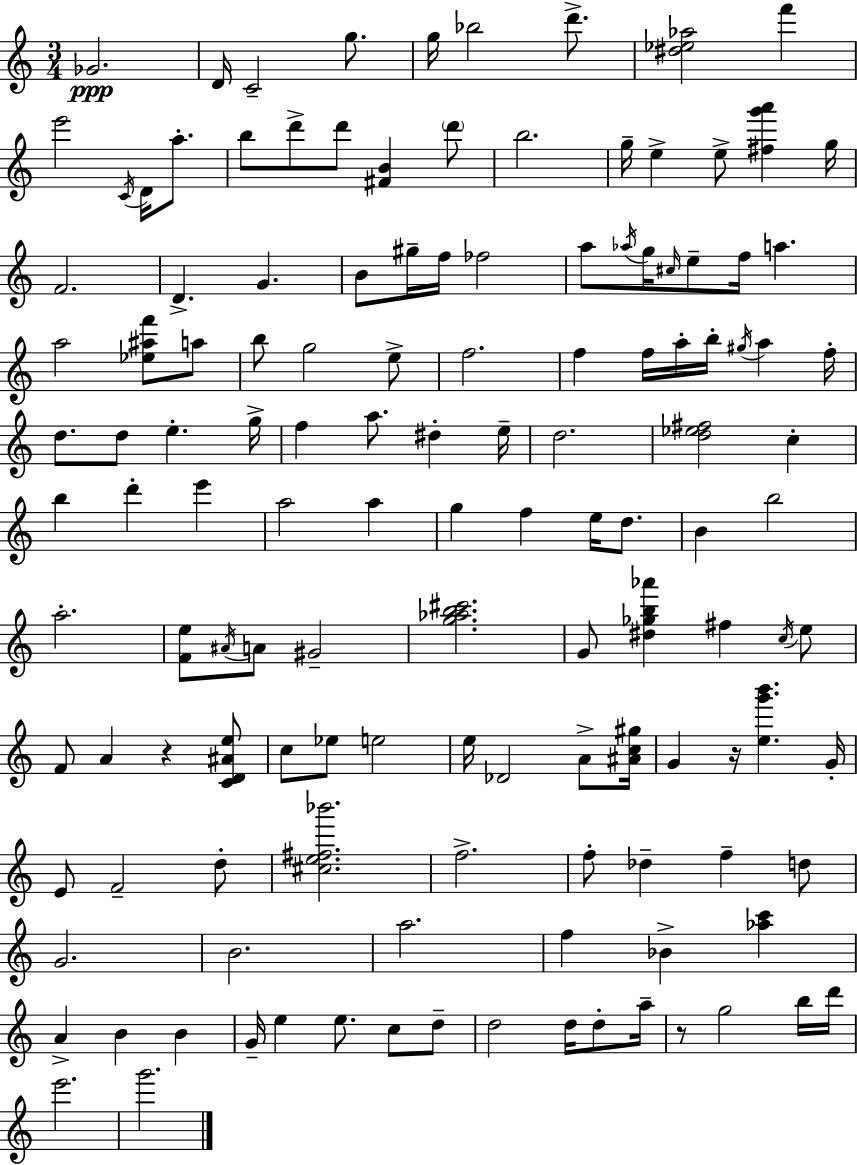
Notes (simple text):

Gb4/h. D4/s C4/h G5/e. G5/s Bb5/h D6/e. [D#5,Eb5,Ab5]/h F6/q E6/h {C4/s} D4/s A5/e. B5/e D6/e D6/e [F#4,B4]/q D6/e B5/h. G5/s E5/q E5/e [F#5,G6,A6]/q G5/s F4/h. D4/q. G4/q. B4/e G#5/s F5/s Fb5/h A5/e {Ab5/s} G5/s {C#5/s} E5/e F5/s A5/q. A5/h [Eb5,A#5,F6]/e A5/e B5/e G5/h E5/e F5/h. F5/q F5/s A5/s B5/s {G#5/s} A5/q F5/s D5/e. D5/e E5/q. G5/s F5/q A5/e. D#5/q E5/s D5/h. [D5,Eb5,F#5]/h C5/q B5/q D6/q E6/q A5/h A5/q G5/q F5/q E5/s D5/e. B4/q B5/h A5/h. [F4,E5]/e {A#4/s} A4/e G#4/h [G5,Ab5,B5,C#6]/h. G4/e [D#5,Gb5,B5,Ab6]/q F#5/q {C5/s} E5/e F4/e A4/q R/q [C4,D4,A#4,E5]/e C5/e Eb5/e E5/h E5/s Db4/h A4/e [A#4,C5,G#5]/s G4/q R/s [E5,G6,B6]/q. G4/s E4/e F4/h D5/e [C#5,E5,F#5,Bb6]/h. F5/h. F5/e Db5/q F5/q D5/e G4/h. B4/h. A5/h. F5/q Bb4/q [Ab5,C6]/q A4/q B4/q B4/q G4/s E5/q E5/e. C5/e D5/e D5/h D5/s D5/e A5/s R/e G5/h B5/s D6/s E6/h. G6/h.